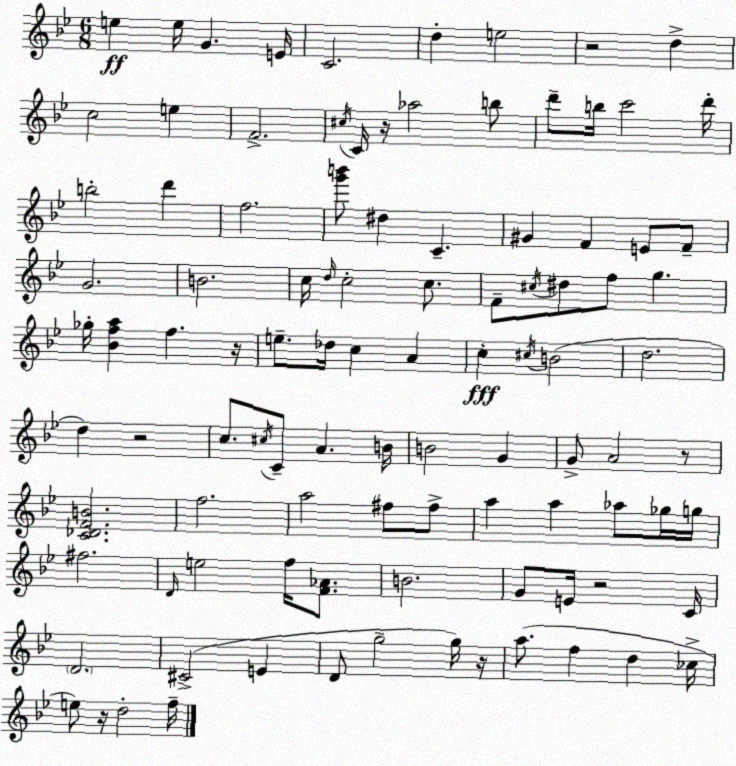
X:1
T:
M:6/8
L:1/8
K:Gm
!ff!=e2 =e/2 G3 =E/2 | C6 | .d2 =e4 | z4 !accent!d2 |
c4 =e2 | !accent!F6 | {/^c/2} =C/2 z/2 _a4 =b | !tenuto!d' =b/2 c'4 .d'/2 |
.=b4 d'2 | f6 | [g'=b'] ^d2 !tenuto!C3 | ^G2 F2 =E !tenuto!F |
G6 | =B6 | c/2 {d/2} .c4 c3/2 | !tenuto!F {/^c/2} ^d f g3 |
._g/2 [Bfa]2 f3 z/2 | !tenuto!=e3/2 _d/2 c2 A2 | !fff!.c2 {/^c/2} (=B4 | d6 |
d2) z4 | c3/2 {/^c/2} !tenuto!=C A3 =B/2 | =B4 G2 | !accent!G A4 z |
[C_DF=B]6 | f6 | a4 ^f !accent!^f | a2 a2 _a _g/2 =g/2 |
^f6 | {D/2} =e4 f/2 [F_A]3/2 | =B6 | G =E/2 z4 C/2 |
D6 | (!accent!^C4 =E2 | D !tenuto!g4 g/2) z/2 | (a3/2 f2 d2 !accent!_c/2 |
=e) z/2 .d4 !tenuto!f/2 |]